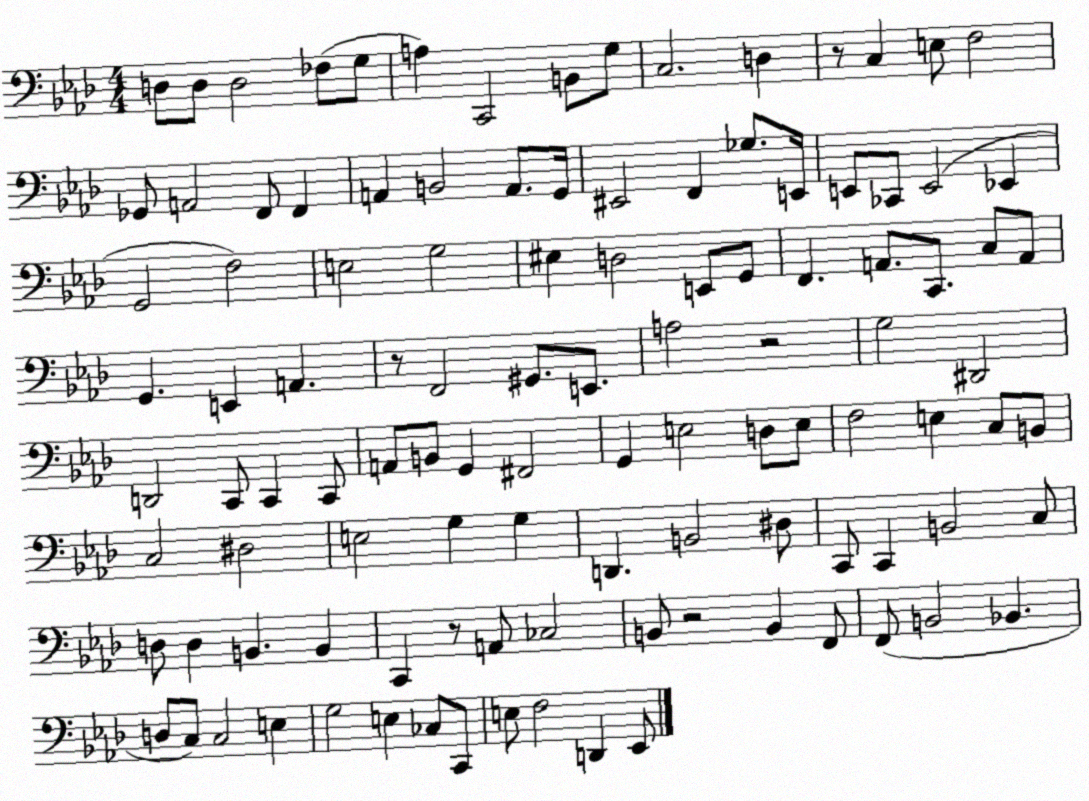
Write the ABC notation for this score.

X:1
T:
M:4/4
L:1/8
K:Ab clef=bass
=D, =D, =D,4 (_F, G, | =A,2) C,,4 =B,, G, | C,6 =D,2 | z C,2 =E, F,4 |
_G,, =A,,4 F,, F,,2 | =A,,2 =B,,4 =A,,3/2 G,,/2 | ^E,,4 F,,2 _G,3/2 =E,,/2 | =E,, _C,, (=E,,4 _E,,2 |
G,,4 F,4) | =E,4 G,4 | ^E,2 =D,4 =E,, G,, | F,,3 =A,,3/2 C,,3/2 C, =A,, |
G,,3 =E,,2 =A,,3 | z F,,4 ^G,,3/2 =E,,3/2 | =A,4 z4 | G,4 ^D,,4 |
=D,,4 C,, C,,2 C,, | =A,, =B,, G,,2 ^F,,4 | G,,2 =E,4 =D, =E, | F,4 =E,2 C, =B,, |
C,4 ^D,4 | =E,4 G,2 G,2 | =D,,3 =B,,4 ^D, | C,, C,,2 =B,,4 C, |
=D, =D,2 =B,,3 =B,,2 | C,,2 z =A,, _C,4 | =B,, z4 =B,,2 F,, | (F,, =B,,4 _B,,3 |
=D, C,) C,4 =E,2 | G,4 =E,2 _C, =C,, | =E, F,4 =D,,2 _E,, |]